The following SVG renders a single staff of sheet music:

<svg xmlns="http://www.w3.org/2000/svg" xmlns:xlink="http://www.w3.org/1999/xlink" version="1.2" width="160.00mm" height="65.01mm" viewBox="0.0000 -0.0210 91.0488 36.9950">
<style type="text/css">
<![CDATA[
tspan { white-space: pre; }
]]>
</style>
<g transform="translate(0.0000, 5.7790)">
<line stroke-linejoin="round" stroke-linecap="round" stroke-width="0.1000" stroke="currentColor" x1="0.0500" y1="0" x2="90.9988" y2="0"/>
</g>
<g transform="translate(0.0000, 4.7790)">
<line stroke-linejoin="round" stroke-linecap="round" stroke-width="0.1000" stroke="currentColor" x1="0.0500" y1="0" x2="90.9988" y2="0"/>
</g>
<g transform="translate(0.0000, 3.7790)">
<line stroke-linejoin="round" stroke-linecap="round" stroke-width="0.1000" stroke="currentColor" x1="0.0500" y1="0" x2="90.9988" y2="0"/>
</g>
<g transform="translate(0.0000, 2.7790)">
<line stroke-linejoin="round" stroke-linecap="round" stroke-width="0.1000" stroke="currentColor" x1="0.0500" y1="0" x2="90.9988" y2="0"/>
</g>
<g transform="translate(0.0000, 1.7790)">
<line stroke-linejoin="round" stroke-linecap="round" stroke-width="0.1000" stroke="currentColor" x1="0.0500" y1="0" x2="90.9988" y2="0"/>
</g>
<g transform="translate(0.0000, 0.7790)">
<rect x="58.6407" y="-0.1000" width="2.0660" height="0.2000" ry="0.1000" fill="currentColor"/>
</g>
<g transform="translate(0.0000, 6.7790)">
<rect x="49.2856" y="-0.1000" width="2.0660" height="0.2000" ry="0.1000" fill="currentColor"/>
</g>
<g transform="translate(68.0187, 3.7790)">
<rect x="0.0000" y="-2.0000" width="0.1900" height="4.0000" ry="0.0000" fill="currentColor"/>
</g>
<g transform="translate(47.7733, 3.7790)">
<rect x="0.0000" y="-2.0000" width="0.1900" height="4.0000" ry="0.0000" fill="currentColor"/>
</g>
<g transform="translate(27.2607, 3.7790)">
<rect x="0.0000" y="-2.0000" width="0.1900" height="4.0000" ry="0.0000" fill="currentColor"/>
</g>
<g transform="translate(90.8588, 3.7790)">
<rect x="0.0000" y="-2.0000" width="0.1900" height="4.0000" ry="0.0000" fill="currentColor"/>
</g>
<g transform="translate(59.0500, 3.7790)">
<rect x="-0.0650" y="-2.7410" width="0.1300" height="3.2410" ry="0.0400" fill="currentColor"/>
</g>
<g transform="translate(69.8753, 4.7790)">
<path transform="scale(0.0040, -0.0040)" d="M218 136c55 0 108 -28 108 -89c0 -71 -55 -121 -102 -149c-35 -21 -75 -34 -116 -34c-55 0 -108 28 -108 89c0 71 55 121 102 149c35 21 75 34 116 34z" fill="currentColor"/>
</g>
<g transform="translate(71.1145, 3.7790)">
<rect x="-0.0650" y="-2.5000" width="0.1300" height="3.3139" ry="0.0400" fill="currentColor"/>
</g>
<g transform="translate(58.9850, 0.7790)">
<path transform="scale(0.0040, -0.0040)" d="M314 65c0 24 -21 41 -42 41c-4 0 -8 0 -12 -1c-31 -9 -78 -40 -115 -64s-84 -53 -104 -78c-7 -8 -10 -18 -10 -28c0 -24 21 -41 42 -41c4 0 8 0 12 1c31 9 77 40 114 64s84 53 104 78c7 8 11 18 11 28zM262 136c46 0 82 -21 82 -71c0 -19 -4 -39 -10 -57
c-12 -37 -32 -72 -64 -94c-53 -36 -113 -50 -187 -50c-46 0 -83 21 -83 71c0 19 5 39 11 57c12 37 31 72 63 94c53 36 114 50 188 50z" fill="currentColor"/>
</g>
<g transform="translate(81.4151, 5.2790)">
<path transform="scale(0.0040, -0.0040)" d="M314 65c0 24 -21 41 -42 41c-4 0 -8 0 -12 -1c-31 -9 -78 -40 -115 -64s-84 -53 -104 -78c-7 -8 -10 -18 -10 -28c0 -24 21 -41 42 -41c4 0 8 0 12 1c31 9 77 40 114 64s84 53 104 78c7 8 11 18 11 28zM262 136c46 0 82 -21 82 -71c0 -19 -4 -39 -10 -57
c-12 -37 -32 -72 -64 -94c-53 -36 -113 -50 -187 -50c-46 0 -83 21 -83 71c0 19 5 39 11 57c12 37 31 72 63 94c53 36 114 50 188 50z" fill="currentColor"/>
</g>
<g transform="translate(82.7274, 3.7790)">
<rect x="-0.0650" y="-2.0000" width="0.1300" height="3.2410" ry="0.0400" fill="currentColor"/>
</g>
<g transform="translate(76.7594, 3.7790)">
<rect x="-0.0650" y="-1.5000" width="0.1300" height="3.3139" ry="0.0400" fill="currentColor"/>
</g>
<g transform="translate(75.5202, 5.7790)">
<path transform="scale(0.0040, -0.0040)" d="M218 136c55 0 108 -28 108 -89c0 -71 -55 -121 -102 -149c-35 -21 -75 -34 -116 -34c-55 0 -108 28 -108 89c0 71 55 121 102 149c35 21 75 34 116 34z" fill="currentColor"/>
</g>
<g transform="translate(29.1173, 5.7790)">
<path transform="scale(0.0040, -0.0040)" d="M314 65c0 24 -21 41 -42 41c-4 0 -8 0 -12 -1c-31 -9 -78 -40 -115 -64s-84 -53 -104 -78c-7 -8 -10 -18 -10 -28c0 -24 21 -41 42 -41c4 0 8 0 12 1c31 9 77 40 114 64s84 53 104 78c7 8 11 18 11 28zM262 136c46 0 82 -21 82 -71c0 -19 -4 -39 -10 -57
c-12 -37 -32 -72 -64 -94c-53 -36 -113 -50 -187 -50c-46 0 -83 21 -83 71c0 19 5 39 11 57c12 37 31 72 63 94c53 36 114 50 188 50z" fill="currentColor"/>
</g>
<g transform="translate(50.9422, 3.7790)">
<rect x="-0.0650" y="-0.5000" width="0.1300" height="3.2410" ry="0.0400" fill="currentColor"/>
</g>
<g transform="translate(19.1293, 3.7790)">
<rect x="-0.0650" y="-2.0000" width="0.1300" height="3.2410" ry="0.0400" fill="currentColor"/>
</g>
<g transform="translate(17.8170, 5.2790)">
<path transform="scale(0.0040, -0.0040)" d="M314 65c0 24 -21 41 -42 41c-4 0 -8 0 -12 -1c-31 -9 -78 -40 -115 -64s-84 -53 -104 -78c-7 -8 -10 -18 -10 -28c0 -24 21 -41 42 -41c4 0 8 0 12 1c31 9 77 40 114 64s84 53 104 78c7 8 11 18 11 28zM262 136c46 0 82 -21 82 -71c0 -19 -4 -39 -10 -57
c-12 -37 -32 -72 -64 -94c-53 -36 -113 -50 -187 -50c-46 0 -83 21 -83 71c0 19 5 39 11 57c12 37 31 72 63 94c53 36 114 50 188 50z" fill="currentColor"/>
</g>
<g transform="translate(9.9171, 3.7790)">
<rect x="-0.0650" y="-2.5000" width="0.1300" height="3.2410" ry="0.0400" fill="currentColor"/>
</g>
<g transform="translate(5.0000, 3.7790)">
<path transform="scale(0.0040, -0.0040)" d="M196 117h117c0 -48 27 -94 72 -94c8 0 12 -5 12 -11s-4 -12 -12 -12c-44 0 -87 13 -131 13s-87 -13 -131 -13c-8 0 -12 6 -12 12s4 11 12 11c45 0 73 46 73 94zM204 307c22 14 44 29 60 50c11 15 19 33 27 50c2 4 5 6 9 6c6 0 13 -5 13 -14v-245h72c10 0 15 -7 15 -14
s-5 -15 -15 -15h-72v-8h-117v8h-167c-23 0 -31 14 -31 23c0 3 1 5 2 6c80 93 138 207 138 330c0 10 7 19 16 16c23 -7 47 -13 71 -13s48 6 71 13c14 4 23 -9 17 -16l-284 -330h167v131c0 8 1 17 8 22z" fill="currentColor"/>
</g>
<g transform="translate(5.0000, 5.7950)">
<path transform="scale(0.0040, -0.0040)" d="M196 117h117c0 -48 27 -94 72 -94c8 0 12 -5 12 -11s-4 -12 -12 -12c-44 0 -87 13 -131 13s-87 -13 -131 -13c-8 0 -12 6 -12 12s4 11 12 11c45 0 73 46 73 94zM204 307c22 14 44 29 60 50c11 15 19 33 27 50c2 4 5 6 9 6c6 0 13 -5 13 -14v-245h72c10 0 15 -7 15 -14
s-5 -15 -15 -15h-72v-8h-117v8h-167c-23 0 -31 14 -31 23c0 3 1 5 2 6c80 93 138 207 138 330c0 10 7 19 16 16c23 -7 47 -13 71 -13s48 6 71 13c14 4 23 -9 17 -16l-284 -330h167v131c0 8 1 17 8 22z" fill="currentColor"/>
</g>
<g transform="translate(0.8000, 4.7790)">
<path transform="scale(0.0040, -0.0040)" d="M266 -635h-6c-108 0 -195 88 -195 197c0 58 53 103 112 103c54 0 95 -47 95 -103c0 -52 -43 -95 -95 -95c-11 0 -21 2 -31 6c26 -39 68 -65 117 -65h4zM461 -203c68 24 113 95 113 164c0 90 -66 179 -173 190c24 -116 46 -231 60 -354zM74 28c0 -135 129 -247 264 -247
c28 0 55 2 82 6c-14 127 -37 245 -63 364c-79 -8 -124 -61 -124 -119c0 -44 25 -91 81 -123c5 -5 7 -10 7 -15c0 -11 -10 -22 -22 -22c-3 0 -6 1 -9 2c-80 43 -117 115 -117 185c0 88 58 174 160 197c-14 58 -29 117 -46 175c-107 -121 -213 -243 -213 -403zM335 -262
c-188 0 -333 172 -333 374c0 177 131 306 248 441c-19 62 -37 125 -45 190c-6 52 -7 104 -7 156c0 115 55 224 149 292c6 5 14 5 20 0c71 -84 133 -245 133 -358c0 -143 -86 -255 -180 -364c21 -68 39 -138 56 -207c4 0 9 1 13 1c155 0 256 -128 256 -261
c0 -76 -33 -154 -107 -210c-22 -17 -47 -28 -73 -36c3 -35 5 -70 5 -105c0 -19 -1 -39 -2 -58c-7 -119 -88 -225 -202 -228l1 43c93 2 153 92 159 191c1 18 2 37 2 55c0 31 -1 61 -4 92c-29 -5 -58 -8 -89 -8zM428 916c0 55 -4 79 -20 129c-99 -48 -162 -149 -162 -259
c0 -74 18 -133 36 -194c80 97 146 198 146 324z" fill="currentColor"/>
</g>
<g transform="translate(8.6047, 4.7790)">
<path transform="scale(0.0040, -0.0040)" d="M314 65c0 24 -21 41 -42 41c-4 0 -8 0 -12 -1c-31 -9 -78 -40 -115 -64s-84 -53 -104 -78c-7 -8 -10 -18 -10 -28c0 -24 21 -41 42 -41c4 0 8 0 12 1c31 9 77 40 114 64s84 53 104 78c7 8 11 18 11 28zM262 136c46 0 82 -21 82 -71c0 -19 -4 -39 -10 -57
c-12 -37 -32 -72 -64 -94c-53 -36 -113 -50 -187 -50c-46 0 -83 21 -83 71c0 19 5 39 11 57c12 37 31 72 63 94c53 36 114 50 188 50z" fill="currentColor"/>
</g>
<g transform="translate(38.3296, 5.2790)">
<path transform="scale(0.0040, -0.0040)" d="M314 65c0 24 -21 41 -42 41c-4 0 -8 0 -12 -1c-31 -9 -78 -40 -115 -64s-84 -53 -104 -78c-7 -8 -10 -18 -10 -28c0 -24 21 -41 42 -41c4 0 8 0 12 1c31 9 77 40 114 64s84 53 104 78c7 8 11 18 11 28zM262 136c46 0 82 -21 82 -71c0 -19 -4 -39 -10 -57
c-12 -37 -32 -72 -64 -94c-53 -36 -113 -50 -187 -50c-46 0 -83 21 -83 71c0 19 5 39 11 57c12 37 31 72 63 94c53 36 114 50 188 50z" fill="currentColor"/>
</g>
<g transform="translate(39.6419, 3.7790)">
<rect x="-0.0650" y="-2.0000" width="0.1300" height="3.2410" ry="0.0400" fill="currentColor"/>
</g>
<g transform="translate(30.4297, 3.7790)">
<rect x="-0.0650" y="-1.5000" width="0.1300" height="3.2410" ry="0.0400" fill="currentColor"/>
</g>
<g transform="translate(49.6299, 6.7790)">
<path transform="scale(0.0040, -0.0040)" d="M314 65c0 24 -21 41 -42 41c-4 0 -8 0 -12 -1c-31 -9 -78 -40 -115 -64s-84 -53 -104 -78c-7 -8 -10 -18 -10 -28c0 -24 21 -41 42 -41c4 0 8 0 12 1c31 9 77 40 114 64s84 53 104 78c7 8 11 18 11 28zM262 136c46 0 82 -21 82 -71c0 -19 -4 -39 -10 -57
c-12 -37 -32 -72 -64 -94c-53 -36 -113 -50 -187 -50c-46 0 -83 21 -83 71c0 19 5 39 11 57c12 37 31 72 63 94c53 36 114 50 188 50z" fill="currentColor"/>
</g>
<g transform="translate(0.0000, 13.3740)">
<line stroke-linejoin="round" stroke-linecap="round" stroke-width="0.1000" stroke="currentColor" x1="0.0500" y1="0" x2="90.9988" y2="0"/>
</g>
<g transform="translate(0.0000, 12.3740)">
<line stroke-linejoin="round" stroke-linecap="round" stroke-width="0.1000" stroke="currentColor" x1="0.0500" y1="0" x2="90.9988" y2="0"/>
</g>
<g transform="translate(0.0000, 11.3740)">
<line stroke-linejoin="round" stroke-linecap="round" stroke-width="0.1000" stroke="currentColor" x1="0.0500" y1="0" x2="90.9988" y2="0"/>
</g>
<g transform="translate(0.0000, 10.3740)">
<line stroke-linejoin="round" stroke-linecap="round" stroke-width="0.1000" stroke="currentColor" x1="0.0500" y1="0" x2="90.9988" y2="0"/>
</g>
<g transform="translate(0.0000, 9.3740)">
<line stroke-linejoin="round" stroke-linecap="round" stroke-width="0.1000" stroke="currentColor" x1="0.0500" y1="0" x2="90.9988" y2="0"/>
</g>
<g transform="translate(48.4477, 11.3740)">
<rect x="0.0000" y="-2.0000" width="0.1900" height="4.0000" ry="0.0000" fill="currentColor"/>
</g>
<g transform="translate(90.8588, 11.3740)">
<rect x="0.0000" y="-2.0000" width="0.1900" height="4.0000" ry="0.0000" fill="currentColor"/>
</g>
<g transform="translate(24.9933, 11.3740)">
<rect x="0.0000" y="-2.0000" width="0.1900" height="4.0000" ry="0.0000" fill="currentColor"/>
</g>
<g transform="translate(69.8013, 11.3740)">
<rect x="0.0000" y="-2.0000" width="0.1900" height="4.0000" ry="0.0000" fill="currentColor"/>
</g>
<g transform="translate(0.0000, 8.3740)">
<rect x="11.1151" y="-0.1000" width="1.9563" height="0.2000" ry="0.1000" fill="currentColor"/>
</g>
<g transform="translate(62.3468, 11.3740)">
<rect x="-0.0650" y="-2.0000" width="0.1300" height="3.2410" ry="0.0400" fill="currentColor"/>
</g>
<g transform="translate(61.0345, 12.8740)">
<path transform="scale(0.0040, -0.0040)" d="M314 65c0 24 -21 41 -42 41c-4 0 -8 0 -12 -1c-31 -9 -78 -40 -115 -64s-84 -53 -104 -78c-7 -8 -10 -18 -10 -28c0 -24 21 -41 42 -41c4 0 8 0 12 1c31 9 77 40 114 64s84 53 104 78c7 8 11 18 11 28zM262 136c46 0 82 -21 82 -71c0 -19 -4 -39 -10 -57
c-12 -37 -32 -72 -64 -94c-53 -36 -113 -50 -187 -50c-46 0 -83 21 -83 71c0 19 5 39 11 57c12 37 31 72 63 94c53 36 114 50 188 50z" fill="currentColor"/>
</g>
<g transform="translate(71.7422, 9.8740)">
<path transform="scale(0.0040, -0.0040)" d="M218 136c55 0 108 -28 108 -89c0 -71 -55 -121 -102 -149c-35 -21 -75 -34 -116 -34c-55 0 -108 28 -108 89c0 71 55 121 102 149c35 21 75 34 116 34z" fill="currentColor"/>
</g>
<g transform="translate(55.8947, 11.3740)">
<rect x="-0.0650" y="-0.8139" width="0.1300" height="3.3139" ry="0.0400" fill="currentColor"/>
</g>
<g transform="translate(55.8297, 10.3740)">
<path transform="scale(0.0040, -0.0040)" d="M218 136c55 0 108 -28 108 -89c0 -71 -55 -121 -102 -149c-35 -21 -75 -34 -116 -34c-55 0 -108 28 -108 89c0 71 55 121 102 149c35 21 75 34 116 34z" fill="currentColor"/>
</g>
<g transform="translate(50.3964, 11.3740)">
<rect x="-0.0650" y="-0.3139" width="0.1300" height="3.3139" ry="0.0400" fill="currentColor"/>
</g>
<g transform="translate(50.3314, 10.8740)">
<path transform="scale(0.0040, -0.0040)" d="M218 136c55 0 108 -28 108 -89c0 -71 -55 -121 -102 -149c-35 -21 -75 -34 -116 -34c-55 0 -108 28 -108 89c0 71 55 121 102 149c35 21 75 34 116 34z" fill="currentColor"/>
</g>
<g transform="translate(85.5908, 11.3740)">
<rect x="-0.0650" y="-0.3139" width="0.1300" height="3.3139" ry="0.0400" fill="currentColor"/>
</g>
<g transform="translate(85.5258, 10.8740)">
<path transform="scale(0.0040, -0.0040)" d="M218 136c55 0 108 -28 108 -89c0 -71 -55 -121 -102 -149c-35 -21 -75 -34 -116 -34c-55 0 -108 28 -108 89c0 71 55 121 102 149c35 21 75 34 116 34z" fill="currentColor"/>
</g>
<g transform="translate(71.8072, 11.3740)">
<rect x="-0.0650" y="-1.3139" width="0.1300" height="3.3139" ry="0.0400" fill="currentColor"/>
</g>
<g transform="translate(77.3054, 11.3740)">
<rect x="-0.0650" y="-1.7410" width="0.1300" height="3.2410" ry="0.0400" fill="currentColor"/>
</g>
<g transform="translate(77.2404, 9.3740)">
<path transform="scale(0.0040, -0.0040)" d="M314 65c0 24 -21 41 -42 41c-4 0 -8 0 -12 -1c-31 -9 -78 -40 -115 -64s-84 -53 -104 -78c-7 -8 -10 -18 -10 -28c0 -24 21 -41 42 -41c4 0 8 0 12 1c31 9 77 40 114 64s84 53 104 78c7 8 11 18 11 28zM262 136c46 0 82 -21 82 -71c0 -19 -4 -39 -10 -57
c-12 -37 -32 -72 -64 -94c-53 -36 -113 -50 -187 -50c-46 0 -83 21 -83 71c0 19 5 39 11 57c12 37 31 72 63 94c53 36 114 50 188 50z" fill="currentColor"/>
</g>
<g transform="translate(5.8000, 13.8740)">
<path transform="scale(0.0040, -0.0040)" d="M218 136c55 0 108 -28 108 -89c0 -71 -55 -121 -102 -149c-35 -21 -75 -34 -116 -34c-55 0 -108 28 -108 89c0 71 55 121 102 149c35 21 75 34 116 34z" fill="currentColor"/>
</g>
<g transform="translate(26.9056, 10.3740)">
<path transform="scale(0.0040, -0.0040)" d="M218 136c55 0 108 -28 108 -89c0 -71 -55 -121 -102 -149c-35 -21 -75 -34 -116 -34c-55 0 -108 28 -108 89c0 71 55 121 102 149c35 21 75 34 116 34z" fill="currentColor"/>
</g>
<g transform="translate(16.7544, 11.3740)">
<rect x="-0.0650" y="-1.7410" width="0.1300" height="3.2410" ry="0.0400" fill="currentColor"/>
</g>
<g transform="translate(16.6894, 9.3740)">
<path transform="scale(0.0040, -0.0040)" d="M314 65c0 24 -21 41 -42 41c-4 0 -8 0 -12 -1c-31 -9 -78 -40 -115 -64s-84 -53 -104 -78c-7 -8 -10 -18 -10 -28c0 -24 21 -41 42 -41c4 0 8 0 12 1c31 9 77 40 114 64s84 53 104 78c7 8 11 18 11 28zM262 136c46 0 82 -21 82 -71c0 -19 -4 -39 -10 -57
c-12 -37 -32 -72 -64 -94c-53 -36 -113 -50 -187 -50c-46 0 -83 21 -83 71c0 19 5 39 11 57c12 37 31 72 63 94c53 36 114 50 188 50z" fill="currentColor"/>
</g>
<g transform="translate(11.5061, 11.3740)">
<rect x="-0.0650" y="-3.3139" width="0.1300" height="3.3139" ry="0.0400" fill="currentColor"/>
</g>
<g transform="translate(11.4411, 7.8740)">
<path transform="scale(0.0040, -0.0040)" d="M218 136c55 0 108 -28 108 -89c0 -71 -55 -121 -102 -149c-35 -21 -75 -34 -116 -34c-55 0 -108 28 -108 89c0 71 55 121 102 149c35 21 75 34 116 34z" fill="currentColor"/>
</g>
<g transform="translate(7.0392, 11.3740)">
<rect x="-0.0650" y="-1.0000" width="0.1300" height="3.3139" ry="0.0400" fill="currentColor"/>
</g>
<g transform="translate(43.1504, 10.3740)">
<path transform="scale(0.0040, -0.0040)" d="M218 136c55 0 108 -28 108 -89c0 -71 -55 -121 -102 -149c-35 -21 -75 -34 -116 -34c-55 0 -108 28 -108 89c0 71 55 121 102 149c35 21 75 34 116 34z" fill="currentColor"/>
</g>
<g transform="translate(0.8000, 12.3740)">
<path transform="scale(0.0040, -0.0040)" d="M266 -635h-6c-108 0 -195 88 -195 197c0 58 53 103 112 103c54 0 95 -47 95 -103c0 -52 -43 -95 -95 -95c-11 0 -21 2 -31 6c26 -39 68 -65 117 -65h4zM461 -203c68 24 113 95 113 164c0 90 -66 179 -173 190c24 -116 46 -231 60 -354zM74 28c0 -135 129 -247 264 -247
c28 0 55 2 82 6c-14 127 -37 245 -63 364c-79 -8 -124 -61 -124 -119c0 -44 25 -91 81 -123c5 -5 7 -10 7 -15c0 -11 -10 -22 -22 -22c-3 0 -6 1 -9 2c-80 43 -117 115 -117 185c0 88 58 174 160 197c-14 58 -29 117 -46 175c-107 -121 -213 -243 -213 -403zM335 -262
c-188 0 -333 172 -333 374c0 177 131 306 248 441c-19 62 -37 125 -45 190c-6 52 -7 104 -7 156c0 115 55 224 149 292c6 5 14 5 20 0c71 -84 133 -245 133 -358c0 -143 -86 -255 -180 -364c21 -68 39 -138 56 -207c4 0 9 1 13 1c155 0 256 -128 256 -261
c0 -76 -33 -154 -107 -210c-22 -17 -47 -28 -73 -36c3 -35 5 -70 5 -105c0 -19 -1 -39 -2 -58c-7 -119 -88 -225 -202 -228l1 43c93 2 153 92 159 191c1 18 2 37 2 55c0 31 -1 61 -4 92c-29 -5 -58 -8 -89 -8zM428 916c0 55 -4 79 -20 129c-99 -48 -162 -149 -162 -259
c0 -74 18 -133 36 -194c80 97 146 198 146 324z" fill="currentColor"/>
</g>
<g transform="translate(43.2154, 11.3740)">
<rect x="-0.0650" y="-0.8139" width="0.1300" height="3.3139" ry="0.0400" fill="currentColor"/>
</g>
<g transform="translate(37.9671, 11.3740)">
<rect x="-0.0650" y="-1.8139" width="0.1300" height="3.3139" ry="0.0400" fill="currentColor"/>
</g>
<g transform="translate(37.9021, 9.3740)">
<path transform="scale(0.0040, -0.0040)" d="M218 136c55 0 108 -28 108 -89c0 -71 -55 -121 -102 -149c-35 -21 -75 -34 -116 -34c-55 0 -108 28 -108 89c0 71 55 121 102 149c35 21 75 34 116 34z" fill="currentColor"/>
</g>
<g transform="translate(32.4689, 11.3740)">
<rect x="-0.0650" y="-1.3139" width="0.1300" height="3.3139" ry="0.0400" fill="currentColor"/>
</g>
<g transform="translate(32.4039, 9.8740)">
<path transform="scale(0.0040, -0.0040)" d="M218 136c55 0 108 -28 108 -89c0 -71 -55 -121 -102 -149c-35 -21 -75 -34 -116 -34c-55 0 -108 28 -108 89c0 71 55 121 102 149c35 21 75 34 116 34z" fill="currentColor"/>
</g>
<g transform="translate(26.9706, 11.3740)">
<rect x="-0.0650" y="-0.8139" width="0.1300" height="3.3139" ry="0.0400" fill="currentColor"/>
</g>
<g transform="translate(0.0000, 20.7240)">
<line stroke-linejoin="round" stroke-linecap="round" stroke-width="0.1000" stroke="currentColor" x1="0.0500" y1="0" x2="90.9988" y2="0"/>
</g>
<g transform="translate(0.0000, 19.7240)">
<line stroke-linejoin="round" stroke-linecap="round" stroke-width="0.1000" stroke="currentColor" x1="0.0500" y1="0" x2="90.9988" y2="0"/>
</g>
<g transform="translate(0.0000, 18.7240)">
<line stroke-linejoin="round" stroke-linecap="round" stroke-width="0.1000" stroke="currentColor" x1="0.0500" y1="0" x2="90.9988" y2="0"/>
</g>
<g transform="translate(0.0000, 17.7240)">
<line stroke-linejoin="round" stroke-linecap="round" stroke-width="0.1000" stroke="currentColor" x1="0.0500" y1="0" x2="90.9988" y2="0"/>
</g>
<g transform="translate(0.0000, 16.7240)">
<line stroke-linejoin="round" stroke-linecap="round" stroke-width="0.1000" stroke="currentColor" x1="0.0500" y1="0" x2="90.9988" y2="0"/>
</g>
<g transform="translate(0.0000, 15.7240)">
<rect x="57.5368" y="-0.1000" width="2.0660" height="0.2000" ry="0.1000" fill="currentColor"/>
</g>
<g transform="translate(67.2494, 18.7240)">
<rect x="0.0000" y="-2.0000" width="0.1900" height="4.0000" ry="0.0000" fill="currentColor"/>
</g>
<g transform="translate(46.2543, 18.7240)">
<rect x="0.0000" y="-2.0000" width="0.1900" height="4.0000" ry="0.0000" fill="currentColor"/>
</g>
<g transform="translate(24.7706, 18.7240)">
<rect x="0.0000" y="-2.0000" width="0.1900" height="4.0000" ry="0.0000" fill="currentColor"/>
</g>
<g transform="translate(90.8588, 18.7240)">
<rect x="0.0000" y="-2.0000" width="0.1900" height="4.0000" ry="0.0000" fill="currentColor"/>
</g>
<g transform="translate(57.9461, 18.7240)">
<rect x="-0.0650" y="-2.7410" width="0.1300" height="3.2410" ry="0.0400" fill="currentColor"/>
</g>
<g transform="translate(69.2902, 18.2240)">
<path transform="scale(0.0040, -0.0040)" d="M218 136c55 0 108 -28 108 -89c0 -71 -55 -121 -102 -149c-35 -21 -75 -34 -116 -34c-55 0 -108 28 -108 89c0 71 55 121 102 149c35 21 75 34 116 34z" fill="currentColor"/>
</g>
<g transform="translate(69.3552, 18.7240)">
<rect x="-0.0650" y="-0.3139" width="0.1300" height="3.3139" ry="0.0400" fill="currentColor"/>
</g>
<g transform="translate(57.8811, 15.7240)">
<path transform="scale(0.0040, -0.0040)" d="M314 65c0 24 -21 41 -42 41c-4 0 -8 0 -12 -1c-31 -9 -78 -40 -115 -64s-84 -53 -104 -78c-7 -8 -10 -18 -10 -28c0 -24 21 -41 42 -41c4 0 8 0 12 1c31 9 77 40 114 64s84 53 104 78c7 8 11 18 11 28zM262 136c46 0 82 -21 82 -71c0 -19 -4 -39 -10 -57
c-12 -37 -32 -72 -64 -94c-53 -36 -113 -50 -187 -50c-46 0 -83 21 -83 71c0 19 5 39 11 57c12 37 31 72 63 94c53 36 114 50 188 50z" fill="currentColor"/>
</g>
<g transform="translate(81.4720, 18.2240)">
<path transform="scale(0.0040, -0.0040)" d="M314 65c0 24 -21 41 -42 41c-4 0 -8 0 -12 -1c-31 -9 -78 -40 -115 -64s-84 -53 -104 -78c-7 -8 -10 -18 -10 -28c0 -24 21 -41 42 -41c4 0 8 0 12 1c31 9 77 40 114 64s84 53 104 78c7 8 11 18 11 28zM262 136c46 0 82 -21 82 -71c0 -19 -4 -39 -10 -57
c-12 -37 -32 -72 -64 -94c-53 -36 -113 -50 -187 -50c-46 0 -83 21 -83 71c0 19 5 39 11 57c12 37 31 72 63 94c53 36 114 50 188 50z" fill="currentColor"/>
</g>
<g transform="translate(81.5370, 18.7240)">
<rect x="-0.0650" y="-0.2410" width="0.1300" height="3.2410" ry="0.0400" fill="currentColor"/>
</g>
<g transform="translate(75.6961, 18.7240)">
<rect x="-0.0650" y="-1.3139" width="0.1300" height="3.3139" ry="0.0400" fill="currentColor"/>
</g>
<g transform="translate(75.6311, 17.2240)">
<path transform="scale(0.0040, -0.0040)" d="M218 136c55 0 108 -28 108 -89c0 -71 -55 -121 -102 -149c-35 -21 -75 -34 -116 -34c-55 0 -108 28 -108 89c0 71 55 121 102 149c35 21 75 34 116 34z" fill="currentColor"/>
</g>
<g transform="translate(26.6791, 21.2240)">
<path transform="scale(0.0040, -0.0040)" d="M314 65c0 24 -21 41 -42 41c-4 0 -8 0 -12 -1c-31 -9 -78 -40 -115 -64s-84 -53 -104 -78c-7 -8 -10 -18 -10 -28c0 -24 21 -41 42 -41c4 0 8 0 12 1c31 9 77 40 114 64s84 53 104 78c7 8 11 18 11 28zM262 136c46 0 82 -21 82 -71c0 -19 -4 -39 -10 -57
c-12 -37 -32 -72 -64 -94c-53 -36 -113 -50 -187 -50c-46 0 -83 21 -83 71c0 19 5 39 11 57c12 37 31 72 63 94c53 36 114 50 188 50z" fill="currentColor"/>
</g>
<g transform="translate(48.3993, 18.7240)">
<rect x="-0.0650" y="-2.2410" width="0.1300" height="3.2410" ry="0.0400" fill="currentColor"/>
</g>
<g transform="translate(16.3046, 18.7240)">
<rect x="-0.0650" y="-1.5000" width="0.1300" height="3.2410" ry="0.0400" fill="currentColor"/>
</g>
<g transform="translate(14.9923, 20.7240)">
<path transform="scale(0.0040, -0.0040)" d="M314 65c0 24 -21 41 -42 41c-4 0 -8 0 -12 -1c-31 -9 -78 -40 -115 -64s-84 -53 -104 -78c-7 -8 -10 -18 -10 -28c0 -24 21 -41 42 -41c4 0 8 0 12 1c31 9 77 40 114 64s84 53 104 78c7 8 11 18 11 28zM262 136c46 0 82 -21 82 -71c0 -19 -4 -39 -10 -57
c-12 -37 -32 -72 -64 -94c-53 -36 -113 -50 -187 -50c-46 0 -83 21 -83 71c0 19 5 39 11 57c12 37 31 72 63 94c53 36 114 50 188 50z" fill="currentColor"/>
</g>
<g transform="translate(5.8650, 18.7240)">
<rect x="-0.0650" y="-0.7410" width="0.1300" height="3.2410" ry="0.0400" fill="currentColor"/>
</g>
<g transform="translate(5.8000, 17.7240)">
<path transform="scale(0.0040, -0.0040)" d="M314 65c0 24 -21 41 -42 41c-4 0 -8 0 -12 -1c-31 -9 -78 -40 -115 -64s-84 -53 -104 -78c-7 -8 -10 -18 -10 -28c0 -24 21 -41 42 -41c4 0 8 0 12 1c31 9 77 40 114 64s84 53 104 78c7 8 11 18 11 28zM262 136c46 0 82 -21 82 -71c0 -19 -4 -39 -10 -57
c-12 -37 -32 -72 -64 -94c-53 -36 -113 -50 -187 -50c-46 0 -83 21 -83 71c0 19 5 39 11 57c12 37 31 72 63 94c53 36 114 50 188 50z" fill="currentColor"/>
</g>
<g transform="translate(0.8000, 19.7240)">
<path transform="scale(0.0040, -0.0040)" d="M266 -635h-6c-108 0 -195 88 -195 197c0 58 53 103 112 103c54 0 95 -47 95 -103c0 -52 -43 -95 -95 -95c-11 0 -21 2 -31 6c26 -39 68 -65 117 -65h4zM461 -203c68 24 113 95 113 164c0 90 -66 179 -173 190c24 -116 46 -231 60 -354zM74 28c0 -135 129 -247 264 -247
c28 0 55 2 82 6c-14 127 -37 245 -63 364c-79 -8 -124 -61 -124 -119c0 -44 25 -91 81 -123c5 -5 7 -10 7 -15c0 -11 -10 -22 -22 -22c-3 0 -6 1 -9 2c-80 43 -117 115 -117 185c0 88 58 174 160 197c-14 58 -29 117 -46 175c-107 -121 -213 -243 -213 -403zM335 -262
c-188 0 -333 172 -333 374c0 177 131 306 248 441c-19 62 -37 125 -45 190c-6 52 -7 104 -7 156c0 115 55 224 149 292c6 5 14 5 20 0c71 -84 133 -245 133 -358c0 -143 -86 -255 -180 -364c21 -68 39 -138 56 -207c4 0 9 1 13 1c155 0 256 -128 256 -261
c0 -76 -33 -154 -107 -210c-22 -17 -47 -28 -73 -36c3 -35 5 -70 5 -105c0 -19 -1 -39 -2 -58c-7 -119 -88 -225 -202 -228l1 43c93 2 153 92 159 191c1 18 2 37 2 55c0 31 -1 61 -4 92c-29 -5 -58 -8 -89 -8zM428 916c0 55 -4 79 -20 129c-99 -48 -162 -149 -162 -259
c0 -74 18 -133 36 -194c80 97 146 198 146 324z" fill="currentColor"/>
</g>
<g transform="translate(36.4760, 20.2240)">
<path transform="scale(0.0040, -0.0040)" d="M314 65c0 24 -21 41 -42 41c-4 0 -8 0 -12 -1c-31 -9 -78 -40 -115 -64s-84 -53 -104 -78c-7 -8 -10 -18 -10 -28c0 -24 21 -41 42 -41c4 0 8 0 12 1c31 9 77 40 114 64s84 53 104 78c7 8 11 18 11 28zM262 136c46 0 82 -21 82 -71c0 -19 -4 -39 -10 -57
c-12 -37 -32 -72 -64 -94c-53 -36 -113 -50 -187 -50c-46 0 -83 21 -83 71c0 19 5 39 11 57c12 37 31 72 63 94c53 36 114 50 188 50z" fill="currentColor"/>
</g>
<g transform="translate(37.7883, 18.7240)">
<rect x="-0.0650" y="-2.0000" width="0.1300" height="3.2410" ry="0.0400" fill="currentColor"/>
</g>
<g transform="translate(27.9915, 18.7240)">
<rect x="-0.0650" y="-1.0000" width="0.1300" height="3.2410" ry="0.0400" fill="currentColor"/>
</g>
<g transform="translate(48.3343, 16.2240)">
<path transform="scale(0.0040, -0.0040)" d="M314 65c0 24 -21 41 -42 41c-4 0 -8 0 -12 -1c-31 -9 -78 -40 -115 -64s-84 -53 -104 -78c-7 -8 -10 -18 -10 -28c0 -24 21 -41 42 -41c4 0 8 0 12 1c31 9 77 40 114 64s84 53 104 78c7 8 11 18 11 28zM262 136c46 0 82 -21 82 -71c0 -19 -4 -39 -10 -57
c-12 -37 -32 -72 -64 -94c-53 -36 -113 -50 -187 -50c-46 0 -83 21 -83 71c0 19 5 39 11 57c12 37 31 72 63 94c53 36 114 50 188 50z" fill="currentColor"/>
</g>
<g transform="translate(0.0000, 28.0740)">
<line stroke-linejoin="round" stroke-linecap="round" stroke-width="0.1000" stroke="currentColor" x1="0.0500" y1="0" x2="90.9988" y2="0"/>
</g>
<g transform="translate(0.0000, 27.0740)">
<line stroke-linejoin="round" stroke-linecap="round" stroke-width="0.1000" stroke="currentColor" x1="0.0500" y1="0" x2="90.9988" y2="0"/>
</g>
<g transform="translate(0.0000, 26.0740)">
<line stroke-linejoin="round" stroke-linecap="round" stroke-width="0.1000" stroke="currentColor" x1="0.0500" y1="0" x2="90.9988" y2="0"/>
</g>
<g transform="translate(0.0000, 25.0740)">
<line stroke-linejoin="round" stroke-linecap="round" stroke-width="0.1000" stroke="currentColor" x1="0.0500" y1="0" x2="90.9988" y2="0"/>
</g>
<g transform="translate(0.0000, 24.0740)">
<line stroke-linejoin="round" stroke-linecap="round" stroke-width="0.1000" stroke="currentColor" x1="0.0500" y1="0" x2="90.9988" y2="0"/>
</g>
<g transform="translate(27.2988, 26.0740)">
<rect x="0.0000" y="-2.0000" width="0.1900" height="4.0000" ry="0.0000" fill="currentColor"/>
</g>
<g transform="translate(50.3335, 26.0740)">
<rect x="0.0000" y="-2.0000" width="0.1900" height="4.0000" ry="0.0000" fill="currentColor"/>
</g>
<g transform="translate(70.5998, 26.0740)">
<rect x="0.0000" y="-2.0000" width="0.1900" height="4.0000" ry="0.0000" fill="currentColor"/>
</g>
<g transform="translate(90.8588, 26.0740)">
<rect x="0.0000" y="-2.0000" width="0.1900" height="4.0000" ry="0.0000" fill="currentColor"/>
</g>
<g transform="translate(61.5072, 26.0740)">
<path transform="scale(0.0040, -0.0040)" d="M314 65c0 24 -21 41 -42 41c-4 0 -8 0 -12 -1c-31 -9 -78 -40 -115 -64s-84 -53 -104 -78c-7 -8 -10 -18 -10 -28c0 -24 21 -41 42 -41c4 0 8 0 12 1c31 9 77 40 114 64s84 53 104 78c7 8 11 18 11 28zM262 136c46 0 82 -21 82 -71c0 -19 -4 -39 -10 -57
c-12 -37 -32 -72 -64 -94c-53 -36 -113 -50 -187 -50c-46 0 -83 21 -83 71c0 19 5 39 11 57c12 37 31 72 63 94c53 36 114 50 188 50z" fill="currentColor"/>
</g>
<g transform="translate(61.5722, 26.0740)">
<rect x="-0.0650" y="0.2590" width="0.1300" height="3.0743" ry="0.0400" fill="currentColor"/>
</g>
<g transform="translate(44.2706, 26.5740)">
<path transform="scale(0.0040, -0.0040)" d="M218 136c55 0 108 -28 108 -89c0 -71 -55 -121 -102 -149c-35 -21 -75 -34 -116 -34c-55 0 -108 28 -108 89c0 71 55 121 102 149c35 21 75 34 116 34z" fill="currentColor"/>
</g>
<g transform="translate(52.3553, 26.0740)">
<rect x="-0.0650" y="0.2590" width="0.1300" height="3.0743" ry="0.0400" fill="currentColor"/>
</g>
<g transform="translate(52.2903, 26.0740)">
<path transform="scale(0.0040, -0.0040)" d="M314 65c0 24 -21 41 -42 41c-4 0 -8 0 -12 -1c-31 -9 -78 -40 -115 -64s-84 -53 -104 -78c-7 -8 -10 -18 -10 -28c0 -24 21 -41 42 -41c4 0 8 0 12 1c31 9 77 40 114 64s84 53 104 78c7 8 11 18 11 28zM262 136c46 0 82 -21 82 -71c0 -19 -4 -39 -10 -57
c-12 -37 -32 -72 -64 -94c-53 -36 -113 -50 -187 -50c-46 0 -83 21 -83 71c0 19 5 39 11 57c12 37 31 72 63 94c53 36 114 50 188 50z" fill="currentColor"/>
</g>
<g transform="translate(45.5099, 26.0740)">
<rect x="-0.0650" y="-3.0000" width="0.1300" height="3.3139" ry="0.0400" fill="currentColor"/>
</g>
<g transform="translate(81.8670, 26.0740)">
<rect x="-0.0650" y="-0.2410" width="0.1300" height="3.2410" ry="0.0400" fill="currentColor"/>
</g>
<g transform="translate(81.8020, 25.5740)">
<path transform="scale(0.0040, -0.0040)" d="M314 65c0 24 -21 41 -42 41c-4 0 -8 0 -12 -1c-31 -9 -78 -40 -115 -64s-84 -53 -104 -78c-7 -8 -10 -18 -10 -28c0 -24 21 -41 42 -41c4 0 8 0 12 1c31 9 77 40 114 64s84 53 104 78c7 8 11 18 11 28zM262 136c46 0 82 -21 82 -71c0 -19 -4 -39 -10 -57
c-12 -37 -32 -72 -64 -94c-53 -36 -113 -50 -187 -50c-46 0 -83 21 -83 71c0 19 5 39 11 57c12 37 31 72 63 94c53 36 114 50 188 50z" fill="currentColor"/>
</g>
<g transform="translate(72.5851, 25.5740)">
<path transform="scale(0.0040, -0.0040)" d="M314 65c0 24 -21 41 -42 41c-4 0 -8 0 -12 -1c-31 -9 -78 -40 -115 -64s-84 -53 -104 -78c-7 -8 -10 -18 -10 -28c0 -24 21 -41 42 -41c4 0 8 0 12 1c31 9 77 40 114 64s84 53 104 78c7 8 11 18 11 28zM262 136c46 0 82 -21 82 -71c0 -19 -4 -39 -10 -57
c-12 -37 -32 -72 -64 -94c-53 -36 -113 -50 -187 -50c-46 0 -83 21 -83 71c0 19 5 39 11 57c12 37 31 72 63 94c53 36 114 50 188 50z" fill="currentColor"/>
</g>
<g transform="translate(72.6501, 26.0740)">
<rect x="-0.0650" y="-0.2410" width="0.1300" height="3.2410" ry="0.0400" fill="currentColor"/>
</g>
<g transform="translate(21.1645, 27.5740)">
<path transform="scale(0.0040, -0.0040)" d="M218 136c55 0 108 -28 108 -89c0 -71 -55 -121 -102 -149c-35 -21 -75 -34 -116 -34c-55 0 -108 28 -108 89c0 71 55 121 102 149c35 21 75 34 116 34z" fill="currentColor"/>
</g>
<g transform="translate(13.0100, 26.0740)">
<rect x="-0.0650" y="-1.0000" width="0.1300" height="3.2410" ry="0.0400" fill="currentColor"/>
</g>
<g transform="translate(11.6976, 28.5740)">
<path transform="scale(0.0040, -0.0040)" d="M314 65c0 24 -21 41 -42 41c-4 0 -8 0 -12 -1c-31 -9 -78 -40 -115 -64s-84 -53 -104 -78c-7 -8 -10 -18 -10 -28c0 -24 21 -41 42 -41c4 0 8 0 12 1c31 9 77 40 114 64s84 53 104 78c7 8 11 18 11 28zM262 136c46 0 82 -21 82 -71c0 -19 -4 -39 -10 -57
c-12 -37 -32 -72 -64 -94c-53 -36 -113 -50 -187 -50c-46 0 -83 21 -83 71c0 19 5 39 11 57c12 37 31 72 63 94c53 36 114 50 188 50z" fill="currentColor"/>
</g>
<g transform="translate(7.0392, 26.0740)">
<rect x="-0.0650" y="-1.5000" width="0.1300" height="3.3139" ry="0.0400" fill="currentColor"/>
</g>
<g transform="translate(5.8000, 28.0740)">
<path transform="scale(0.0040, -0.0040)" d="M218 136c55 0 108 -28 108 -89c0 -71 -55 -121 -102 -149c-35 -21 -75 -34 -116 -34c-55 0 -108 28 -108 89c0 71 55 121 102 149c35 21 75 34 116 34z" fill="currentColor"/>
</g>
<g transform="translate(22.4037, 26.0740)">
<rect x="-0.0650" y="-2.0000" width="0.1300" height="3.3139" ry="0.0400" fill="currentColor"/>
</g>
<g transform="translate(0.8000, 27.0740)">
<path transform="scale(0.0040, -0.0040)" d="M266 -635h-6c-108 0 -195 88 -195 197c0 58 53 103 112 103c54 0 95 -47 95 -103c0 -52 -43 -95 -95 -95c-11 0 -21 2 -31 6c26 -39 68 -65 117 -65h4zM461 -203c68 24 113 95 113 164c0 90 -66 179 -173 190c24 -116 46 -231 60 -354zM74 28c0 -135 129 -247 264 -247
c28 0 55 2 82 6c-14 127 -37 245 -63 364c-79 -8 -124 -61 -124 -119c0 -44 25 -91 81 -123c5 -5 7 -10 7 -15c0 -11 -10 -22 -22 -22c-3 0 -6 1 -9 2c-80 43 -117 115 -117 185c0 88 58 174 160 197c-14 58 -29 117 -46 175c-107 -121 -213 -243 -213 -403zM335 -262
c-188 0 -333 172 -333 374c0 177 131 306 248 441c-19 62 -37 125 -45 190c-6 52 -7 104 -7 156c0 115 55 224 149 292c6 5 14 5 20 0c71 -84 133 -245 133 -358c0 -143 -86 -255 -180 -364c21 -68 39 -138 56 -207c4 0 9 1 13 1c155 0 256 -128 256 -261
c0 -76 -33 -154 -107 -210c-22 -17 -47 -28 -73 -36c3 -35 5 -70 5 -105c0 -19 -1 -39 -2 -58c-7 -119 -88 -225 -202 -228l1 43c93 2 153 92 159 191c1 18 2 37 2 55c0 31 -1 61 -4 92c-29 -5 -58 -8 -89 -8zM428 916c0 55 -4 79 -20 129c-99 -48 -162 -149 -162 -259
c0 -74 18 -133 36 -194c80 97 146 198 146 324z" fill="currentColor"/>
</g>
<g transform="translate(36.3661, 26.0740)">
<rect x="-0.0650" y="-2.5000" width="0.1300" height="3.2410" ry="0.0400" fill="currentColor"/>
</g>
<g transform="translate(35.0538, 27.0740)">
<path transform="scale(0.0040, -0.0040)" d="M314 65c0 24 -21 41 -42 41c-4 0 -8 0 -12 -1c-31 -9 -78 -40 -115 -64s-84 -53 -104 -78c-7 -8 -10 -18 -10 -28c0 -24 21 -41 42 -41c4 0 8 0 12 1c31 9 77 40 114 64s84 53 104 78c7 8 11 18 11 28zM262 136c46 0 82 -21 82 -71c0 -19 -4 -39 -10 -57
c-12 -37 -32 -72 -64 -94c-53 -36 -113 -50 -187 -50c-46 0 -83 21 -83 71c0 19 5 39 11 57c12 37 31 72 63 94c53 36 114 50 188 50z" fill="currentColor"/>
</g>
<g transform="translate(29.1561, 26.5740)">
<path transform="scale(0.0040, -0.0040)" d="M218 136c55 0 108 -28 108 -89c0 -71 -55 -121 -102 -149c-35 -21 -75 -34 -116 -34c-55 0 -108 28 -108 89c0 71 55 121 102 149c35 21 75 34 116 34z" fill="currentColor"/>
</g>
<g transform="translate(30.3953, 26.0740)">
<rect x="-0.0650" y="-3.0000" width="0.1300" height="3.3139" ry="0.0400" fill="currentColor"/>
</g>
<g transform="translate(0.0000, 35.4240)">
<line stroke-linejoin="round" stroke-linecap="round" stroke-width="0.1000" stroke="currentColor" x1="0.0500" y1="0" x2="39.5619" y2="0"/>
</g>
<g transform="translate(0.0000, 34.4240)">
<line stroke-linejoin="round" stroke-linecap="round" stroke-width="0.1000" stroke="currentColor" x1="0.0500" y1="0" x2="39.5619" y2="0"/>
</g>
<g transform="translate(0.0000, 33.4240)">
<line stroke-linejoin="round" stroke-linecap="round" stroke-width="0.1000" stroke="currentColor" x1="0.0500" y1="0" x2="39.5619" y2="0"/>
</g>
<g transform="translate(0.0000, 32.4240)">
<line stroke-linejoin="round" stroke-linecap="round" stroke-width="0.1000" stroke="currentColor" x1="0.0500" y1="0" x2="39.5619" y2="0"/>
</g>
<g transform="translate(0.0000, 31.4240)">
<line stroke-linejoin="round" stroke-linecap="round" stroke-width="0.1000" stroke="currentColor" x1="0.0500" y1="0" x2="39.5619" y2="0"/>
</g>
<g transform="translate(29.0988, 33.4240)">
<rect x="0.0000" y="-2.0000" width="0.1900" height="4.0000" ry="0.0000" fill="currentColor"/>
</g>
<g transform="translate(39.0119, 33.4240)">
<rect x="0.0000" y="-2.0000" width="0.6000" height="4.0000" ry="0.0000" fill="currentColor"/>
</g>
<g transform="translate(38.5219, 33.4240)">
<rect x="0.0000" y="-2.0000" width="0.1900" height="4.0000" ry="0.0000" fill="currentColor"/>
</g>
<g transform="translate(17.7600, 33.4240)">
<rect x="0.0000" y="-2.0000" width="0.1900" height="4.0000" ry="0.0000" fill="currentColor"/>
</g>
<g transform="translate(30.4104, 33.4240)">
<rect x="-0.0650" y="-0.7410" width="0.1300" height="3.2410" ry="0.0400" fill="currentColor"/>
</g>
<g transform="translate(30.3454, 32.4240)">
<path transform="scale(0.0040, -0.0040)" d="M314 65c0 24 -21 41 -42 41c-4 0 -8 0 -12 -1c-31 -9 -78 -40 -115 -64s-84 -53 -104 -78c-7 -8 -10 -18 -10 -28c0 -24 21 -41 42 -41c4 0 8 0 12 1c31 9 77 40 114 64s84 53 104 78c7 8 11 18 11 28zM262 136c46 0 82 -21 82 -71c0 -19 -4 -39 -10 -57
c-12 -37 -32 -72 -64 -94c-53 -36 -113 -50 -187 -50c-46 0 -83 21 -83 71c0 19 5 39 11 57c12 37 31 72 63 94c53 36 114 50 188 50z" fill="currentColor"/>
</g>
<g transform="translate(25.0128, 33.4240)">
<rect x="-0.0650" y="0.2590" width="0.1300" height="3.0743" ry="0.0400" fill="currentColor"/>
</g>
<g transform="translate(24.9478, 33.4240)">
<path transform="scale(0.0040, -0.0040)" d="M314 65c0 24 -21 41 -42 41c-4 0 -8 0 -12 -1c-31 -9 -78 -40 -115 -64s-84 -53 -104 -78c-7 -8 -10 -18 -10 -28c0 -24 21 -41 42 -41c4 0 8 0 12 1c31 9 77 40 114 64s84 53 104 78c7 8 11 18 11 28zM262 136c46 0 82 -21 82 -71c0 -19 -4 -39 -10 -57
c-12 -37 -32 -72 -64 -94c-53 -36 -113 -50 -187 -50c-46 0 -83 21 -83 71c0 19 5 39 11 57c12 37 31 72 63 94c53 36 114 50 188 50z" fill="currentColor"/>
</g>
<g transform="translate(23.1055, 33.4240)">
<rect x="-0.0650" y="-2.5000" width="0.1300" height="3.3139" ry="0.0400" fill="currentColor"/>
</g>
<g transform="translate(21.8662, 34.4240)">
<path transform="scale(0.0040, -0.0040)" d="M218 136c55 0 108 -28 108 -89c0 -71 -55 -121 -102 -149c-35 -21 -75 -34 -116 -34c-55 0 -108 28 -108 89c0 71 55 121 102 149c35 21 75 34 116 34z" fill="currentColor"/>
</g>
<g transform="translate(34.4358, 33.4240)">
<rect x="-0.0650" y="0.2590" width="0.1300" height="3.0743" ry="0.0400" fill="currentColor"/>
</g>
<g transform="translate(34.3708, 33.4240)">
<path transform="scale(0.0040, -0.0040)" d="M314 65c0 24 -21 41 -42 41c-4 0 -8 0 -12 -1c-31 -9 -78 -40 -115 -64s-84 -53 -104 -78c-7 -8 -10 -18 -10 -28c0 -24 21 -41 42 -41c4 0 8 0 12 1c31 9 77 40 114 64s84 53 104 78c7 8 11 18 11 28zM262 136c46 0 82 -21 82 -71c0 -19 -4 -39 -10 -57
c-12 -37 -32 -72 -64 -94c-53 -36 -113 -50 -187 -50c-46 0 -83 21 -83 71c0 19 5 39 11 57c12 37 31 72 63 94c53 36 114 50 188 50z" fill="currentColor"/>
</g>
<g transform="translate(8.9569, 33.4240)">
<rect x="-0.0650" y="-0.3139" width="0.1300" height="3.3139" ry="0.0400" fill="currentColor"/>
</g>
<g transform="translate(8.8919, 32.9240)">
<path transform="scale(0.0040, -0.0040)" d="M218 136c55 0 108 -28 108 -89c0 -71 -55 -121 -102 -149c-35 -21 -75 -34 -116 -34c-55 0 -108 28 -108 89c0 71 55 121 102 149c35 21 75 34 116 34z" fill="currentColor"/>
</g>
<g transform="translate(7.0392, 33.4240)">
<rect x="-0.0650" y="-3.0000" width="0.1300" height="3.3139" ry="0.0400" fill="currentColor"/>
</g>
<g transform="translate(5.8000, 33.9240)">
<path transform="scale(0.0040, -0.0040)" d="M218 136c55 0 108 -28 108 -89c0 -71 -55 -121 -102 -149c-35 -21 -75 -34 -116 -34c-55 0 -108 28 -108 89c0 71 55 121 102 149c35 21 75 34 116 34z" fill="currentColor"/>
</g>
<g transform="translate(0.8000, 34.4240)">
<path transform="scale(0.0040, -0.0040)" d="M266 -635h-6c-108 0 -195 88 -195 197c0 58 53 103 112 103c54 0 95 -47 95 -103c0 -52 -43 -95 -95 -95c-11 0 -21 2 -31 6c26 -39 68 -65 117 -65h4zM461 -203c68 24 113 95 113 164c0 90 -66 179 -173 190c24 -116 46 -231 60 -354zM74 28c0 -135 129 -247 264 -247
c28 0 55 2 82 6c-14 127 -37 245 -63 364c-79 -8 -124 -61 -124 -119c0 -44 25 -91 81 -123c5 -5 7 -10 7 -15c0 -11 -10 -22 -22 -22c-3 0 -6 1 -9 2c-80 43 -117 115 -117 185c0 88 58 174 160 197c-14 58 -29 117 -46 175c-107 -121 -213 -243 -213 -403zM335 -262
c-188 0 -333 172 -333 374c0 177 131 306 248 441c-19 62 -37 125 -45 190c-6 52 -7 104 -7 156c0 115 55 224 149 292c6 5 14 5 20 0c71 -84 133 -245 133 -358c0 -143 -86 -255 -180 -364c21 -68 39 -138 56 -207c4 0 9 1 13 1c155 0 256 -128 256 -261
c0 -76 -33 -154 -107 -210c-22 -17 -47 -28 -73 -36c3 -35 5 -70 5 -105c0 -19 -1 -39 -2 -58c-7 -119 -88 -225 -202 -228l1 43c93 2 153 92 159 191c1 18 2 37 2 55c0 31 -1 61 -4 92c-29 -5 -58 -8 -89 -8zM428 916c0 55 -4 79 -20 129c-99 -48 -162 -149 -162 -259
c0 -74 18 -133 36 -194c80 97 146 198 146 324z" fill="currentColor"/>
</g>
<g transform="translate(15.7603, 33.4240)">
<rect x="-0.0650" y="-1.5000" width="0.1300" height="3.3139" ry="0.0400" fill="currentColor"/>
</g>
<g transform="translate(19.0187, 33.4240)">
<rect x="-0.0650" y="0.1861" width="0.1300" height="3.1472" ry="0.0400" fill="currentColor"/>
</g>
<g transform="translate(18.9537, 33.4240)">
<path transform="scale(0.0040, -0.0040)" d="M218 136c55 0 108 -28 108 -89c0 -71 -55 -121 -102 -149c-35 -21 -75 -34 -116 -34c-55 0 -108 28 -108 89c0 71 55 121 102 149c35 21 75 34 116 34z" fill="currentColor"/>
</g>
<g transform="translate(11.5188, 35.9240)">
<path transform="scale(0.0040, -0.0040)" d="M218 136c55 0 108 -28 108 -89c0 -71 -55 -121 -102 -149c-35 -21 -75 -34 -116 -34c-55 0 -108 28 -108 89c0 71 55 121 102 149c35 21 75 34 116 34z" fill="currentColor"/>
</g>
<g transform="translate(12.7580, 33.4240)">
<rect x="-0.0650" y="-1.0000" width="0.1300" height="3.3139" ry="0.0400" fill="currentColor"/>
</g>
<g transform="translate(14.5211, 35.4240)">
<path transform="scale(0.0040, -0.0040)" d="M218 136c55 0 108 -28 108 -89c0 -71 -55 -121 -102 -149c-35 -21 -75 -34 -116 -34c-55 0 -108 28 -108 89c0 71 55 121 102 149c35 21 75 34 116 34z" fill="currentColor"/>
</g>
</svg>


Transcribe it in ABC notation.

X:1
T:
M:4/4
L:1/8
K:C
G4 F4 | E4 F4 | C4 a4 | G2 E2 F4 |
D2 b2 f4 | d2 e2 f2 d2 | c2 d2 F4 | e2 f4 c2 |
d4 E4 | D4 F4 | g4 a4 | c2 e2 c4 |
E2 D4 F2 | A2 G4 A2 | B4 B4 | c4 c4 |
A2 c2 D2 E2 | B2 G2 B4 | d4 B4 |]